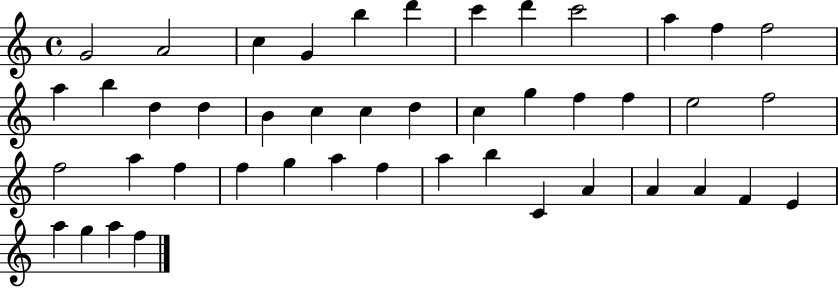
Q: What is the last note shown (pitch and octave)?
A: F5